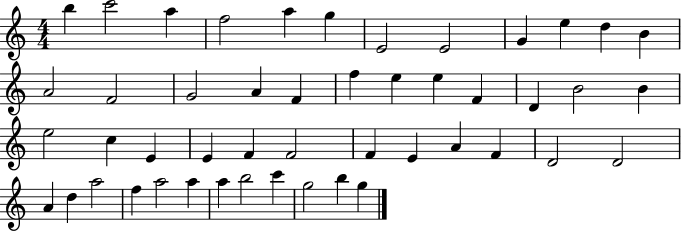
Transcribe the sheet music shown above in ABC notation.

X:1
T:
M:4/4
L:1/8
K:C
b2 c'4 a2 | f4 a2 g2 | E4 E4 | G2 e2 d2 B2 |
A4 F4 | G4 A2 F2 | f2 e2 e2 F2 | D2 B4 B2 |
e4 c2 E2 | E2 F2 F4 | F2 E2 A2 F2 | D4 D4 |
A2 d2 a4 | f2 a4 a2 | a2 b4 c'2 | g4 b2 g2 |]